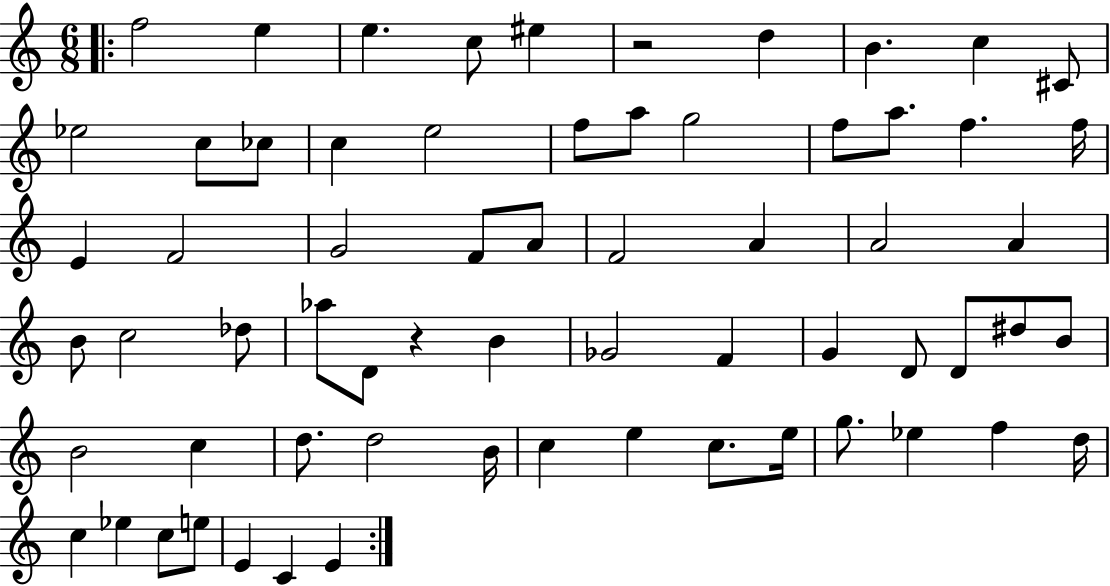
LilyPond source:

{
  \clef treble
  \numericTimeSignature
  \time 6/8
  \key c \major
  \repeat volta 2 { \bar ".|:" f''2 e''4 | e''4. c''8 eis''4 | r2 d''4 | b'4. c''4 cis'8 | \break ees''2 c''8 ces''8 | c''4 e''2 | f''8 a''8 g''2 | f''8 a''8. f''4. f''16 | \break e'4 f'2 | g'2 f'8 a'8 | f'2 a'4 | a'2 a'4 | \break b'8 c''2 des''8 | aes''8 d'8 r4 b'4 | ges'2 f'4 | g'4 d'8 d'8 dis''8 b'8 | \break b'2 c''4 | d''8. d''2 b'16 | c''4 e''4 c''8. e''16 | g''8. ees''4 f''4 d''16 | \break c''4 ees''4 c''8 e''8 | e'4 c'4 e'4 | }
}